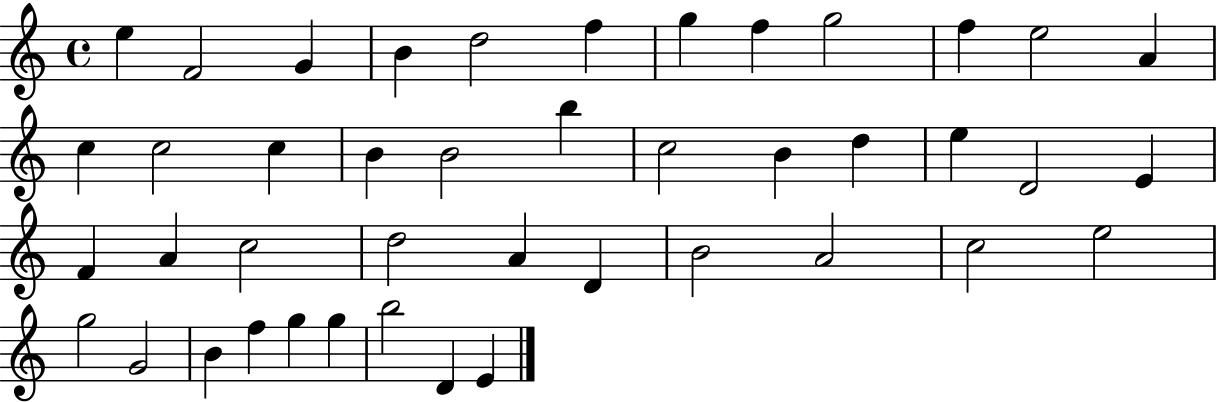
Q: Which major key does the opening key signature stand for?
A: C major